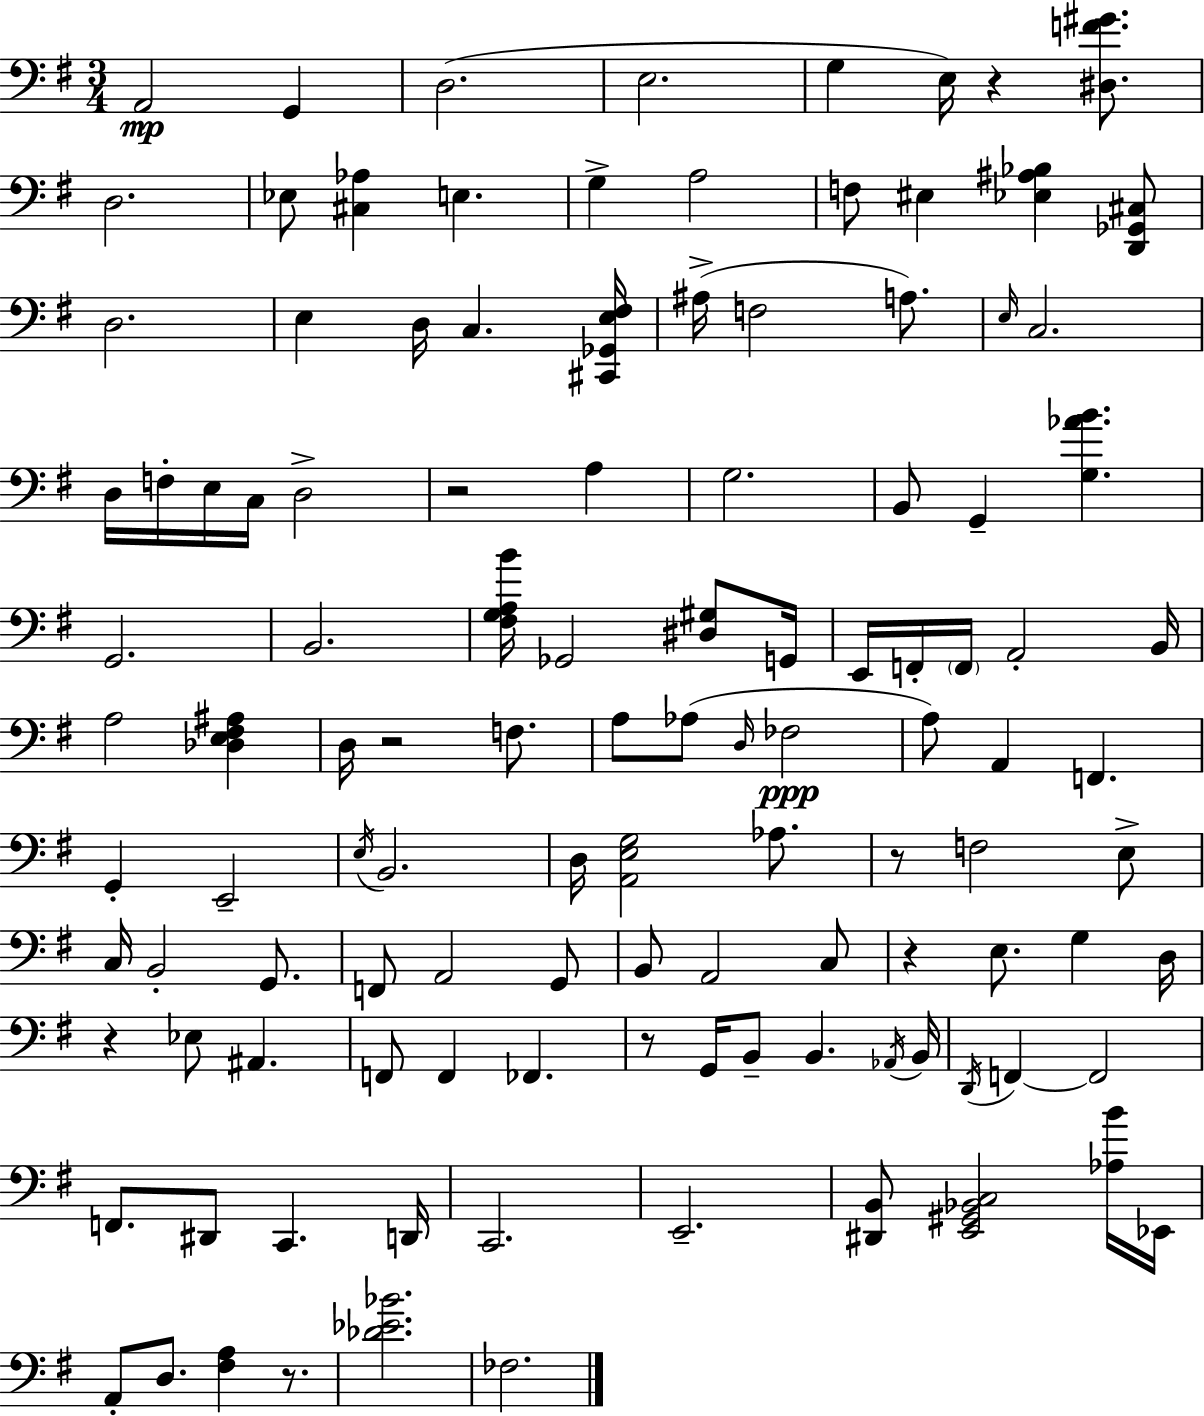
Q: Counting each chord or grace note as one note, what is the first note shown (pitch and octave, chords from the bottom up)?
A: A2